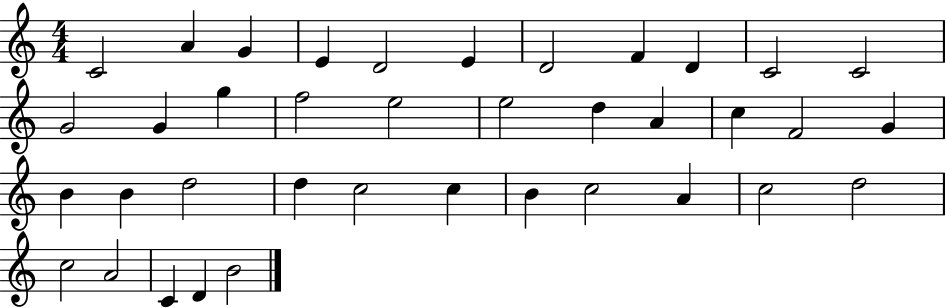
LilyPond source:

{
  \clef treble
  \numericTimeSignature
  \time 4/4
  \key c \major
  c'2 a'4 g'4 | e'4 d'2 e'4 | d'2 f'4 d'4 | c'2 c'2 | \break g'2 g'4 g''4 | f''2 e''2 | e''2 d''4 a'4 | c''4 f'2 g'4 | \break b'4 b'4 d''2 | d''4 c''2 c''4 | b'4 c''2 a'4 | c''2 d''2 | \break c''2 a'2 | c'4 d'4 b'2 | \bar "|."
}